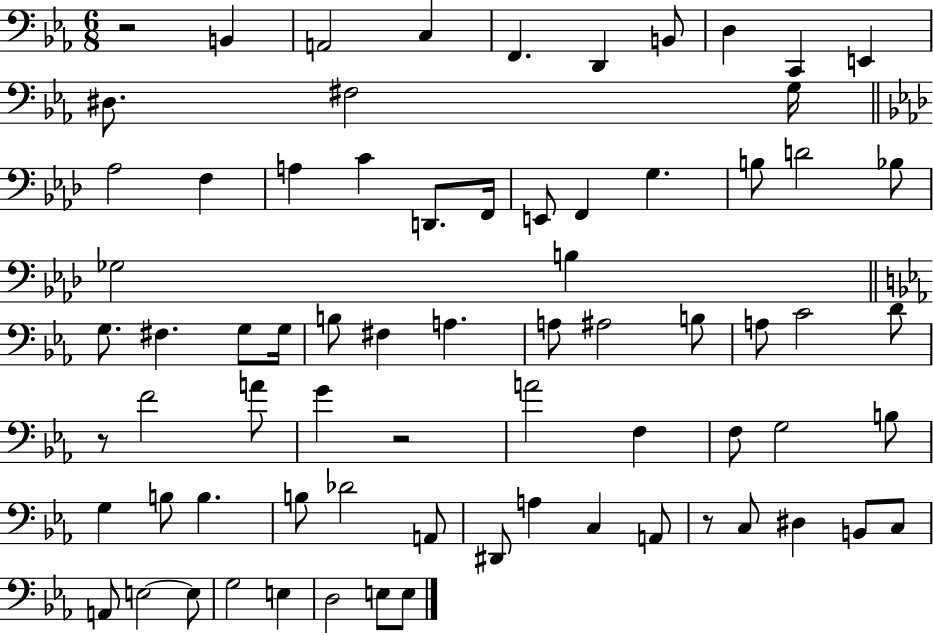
{
  \clef bass
  \numericTimeSignature
  \time 6/8
  \key ees \major
  r2 b,4 | a,2 c4 | f,4. d,4 b,8 | d4 c,4 e,4 | \break dis8. fis2 g16 | \bar "||" \break \key aes \major aes2 f4 | a4 c'4 d,8. f,16 | e,8 f,4 g4. | b8 d'2 bes8 | \break ges2 b4 | \bar "||" \break \key c \minor g8. fis4. g8 g16 | b8 fis4 a4. | a8 ais2 b8 | a8 c'2 d'8 | \break r8 f'2 a'8 | g'4 r2 | a'2 f4 | f8 g2 b8 | \break g4 b8 b4. | b8 des'2 a,8 | dis,8 a4 c4 a,8 | r8 c8 dis4 b,8 c8 | \break a,8 e2~ e8 | g2 e4 | d2 e8 e8 | \bar "|."
}